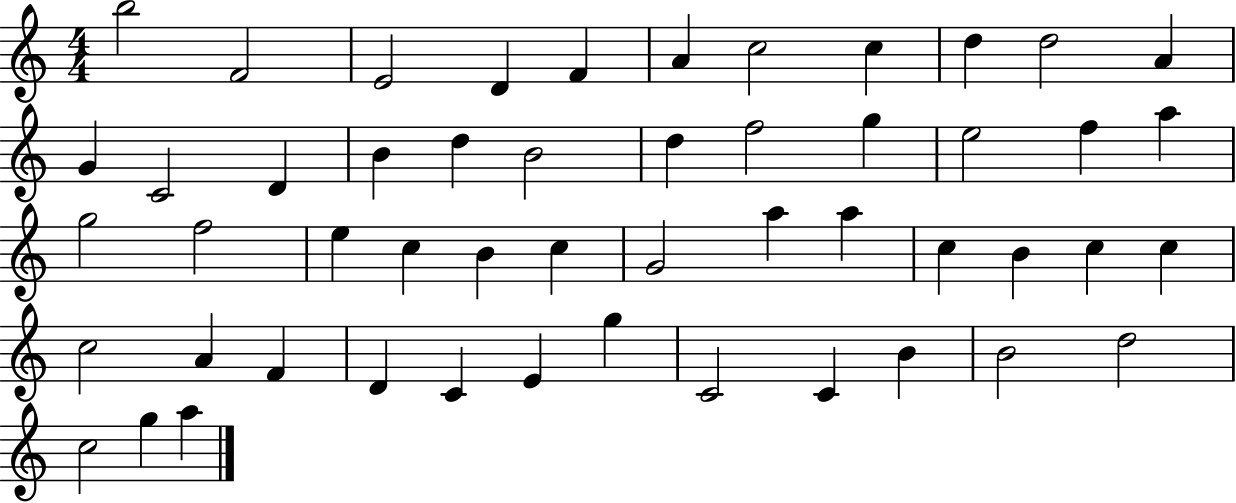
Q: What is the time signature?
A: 4/4